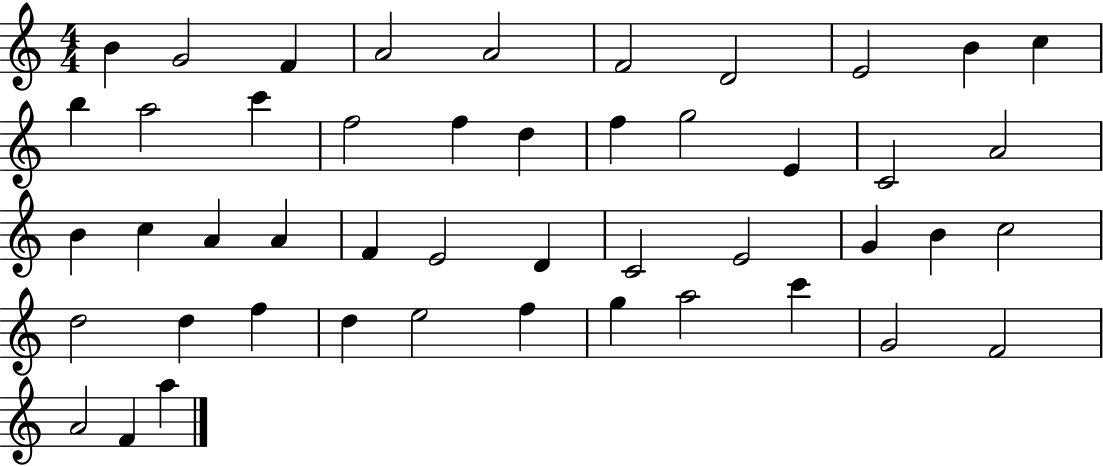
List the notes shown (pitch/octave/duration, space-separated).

B4/q G4/h F4/q A4/h A4/h F4/h D4/h E4/h B4/q C5/q B5/q A5/h C6/q F5/h F5/q D5/q F5/q G5/h E4/q C4/h A4/h B4/q C5/q A4/q A4/q F4/q E4/h D4/q C4/h E4/h G4/q B4/q C5/h D5/h D5/q F5/q D5/q E5/h F5/q G5/q A5/h C6/q G4/h F4/h A4/h F4/q A5/q